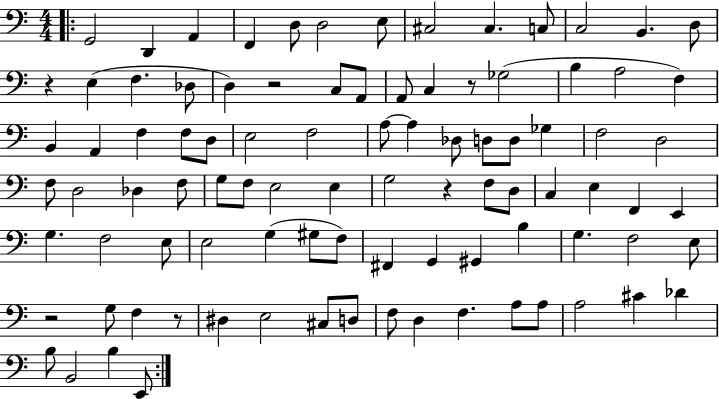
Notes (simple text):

G2/h D2/q A2/q F2/q D3/e D3/h E3/e C#3/h C#3/q. C3/e C3/h B2/q. D3/e R/q E3/q F3/q. Db3/e D3/q R/h C3/e A2/e A2/e C3/q R/e Gb3/h B3/q A3/h F3/q B2/q A2/q F3/q F3/e D3/e E3/h F3/h A3/e A3/q Db3/e D3/e D3/e Gb3/q F3/h D3/h F3/e D3/h Db3/q F3/e G3/e F3/e E3/h E3/q G3/h R/q F3/e D3/e C3/q E3/q F2/q E2/q G3/q. F3/h E3/e E3/h G3/q G#3/e F3/e F#2/q G2/q G#2/q B3/q G3/q. F3/h E3/e R/h G3/e F3/q R/e D#3/q E3/h C#3/e D3/e F3/e D3/q F3/q. A3/e A3/e A3/h C#4/q Db4/q B3/e B2/h B3/q E2/e